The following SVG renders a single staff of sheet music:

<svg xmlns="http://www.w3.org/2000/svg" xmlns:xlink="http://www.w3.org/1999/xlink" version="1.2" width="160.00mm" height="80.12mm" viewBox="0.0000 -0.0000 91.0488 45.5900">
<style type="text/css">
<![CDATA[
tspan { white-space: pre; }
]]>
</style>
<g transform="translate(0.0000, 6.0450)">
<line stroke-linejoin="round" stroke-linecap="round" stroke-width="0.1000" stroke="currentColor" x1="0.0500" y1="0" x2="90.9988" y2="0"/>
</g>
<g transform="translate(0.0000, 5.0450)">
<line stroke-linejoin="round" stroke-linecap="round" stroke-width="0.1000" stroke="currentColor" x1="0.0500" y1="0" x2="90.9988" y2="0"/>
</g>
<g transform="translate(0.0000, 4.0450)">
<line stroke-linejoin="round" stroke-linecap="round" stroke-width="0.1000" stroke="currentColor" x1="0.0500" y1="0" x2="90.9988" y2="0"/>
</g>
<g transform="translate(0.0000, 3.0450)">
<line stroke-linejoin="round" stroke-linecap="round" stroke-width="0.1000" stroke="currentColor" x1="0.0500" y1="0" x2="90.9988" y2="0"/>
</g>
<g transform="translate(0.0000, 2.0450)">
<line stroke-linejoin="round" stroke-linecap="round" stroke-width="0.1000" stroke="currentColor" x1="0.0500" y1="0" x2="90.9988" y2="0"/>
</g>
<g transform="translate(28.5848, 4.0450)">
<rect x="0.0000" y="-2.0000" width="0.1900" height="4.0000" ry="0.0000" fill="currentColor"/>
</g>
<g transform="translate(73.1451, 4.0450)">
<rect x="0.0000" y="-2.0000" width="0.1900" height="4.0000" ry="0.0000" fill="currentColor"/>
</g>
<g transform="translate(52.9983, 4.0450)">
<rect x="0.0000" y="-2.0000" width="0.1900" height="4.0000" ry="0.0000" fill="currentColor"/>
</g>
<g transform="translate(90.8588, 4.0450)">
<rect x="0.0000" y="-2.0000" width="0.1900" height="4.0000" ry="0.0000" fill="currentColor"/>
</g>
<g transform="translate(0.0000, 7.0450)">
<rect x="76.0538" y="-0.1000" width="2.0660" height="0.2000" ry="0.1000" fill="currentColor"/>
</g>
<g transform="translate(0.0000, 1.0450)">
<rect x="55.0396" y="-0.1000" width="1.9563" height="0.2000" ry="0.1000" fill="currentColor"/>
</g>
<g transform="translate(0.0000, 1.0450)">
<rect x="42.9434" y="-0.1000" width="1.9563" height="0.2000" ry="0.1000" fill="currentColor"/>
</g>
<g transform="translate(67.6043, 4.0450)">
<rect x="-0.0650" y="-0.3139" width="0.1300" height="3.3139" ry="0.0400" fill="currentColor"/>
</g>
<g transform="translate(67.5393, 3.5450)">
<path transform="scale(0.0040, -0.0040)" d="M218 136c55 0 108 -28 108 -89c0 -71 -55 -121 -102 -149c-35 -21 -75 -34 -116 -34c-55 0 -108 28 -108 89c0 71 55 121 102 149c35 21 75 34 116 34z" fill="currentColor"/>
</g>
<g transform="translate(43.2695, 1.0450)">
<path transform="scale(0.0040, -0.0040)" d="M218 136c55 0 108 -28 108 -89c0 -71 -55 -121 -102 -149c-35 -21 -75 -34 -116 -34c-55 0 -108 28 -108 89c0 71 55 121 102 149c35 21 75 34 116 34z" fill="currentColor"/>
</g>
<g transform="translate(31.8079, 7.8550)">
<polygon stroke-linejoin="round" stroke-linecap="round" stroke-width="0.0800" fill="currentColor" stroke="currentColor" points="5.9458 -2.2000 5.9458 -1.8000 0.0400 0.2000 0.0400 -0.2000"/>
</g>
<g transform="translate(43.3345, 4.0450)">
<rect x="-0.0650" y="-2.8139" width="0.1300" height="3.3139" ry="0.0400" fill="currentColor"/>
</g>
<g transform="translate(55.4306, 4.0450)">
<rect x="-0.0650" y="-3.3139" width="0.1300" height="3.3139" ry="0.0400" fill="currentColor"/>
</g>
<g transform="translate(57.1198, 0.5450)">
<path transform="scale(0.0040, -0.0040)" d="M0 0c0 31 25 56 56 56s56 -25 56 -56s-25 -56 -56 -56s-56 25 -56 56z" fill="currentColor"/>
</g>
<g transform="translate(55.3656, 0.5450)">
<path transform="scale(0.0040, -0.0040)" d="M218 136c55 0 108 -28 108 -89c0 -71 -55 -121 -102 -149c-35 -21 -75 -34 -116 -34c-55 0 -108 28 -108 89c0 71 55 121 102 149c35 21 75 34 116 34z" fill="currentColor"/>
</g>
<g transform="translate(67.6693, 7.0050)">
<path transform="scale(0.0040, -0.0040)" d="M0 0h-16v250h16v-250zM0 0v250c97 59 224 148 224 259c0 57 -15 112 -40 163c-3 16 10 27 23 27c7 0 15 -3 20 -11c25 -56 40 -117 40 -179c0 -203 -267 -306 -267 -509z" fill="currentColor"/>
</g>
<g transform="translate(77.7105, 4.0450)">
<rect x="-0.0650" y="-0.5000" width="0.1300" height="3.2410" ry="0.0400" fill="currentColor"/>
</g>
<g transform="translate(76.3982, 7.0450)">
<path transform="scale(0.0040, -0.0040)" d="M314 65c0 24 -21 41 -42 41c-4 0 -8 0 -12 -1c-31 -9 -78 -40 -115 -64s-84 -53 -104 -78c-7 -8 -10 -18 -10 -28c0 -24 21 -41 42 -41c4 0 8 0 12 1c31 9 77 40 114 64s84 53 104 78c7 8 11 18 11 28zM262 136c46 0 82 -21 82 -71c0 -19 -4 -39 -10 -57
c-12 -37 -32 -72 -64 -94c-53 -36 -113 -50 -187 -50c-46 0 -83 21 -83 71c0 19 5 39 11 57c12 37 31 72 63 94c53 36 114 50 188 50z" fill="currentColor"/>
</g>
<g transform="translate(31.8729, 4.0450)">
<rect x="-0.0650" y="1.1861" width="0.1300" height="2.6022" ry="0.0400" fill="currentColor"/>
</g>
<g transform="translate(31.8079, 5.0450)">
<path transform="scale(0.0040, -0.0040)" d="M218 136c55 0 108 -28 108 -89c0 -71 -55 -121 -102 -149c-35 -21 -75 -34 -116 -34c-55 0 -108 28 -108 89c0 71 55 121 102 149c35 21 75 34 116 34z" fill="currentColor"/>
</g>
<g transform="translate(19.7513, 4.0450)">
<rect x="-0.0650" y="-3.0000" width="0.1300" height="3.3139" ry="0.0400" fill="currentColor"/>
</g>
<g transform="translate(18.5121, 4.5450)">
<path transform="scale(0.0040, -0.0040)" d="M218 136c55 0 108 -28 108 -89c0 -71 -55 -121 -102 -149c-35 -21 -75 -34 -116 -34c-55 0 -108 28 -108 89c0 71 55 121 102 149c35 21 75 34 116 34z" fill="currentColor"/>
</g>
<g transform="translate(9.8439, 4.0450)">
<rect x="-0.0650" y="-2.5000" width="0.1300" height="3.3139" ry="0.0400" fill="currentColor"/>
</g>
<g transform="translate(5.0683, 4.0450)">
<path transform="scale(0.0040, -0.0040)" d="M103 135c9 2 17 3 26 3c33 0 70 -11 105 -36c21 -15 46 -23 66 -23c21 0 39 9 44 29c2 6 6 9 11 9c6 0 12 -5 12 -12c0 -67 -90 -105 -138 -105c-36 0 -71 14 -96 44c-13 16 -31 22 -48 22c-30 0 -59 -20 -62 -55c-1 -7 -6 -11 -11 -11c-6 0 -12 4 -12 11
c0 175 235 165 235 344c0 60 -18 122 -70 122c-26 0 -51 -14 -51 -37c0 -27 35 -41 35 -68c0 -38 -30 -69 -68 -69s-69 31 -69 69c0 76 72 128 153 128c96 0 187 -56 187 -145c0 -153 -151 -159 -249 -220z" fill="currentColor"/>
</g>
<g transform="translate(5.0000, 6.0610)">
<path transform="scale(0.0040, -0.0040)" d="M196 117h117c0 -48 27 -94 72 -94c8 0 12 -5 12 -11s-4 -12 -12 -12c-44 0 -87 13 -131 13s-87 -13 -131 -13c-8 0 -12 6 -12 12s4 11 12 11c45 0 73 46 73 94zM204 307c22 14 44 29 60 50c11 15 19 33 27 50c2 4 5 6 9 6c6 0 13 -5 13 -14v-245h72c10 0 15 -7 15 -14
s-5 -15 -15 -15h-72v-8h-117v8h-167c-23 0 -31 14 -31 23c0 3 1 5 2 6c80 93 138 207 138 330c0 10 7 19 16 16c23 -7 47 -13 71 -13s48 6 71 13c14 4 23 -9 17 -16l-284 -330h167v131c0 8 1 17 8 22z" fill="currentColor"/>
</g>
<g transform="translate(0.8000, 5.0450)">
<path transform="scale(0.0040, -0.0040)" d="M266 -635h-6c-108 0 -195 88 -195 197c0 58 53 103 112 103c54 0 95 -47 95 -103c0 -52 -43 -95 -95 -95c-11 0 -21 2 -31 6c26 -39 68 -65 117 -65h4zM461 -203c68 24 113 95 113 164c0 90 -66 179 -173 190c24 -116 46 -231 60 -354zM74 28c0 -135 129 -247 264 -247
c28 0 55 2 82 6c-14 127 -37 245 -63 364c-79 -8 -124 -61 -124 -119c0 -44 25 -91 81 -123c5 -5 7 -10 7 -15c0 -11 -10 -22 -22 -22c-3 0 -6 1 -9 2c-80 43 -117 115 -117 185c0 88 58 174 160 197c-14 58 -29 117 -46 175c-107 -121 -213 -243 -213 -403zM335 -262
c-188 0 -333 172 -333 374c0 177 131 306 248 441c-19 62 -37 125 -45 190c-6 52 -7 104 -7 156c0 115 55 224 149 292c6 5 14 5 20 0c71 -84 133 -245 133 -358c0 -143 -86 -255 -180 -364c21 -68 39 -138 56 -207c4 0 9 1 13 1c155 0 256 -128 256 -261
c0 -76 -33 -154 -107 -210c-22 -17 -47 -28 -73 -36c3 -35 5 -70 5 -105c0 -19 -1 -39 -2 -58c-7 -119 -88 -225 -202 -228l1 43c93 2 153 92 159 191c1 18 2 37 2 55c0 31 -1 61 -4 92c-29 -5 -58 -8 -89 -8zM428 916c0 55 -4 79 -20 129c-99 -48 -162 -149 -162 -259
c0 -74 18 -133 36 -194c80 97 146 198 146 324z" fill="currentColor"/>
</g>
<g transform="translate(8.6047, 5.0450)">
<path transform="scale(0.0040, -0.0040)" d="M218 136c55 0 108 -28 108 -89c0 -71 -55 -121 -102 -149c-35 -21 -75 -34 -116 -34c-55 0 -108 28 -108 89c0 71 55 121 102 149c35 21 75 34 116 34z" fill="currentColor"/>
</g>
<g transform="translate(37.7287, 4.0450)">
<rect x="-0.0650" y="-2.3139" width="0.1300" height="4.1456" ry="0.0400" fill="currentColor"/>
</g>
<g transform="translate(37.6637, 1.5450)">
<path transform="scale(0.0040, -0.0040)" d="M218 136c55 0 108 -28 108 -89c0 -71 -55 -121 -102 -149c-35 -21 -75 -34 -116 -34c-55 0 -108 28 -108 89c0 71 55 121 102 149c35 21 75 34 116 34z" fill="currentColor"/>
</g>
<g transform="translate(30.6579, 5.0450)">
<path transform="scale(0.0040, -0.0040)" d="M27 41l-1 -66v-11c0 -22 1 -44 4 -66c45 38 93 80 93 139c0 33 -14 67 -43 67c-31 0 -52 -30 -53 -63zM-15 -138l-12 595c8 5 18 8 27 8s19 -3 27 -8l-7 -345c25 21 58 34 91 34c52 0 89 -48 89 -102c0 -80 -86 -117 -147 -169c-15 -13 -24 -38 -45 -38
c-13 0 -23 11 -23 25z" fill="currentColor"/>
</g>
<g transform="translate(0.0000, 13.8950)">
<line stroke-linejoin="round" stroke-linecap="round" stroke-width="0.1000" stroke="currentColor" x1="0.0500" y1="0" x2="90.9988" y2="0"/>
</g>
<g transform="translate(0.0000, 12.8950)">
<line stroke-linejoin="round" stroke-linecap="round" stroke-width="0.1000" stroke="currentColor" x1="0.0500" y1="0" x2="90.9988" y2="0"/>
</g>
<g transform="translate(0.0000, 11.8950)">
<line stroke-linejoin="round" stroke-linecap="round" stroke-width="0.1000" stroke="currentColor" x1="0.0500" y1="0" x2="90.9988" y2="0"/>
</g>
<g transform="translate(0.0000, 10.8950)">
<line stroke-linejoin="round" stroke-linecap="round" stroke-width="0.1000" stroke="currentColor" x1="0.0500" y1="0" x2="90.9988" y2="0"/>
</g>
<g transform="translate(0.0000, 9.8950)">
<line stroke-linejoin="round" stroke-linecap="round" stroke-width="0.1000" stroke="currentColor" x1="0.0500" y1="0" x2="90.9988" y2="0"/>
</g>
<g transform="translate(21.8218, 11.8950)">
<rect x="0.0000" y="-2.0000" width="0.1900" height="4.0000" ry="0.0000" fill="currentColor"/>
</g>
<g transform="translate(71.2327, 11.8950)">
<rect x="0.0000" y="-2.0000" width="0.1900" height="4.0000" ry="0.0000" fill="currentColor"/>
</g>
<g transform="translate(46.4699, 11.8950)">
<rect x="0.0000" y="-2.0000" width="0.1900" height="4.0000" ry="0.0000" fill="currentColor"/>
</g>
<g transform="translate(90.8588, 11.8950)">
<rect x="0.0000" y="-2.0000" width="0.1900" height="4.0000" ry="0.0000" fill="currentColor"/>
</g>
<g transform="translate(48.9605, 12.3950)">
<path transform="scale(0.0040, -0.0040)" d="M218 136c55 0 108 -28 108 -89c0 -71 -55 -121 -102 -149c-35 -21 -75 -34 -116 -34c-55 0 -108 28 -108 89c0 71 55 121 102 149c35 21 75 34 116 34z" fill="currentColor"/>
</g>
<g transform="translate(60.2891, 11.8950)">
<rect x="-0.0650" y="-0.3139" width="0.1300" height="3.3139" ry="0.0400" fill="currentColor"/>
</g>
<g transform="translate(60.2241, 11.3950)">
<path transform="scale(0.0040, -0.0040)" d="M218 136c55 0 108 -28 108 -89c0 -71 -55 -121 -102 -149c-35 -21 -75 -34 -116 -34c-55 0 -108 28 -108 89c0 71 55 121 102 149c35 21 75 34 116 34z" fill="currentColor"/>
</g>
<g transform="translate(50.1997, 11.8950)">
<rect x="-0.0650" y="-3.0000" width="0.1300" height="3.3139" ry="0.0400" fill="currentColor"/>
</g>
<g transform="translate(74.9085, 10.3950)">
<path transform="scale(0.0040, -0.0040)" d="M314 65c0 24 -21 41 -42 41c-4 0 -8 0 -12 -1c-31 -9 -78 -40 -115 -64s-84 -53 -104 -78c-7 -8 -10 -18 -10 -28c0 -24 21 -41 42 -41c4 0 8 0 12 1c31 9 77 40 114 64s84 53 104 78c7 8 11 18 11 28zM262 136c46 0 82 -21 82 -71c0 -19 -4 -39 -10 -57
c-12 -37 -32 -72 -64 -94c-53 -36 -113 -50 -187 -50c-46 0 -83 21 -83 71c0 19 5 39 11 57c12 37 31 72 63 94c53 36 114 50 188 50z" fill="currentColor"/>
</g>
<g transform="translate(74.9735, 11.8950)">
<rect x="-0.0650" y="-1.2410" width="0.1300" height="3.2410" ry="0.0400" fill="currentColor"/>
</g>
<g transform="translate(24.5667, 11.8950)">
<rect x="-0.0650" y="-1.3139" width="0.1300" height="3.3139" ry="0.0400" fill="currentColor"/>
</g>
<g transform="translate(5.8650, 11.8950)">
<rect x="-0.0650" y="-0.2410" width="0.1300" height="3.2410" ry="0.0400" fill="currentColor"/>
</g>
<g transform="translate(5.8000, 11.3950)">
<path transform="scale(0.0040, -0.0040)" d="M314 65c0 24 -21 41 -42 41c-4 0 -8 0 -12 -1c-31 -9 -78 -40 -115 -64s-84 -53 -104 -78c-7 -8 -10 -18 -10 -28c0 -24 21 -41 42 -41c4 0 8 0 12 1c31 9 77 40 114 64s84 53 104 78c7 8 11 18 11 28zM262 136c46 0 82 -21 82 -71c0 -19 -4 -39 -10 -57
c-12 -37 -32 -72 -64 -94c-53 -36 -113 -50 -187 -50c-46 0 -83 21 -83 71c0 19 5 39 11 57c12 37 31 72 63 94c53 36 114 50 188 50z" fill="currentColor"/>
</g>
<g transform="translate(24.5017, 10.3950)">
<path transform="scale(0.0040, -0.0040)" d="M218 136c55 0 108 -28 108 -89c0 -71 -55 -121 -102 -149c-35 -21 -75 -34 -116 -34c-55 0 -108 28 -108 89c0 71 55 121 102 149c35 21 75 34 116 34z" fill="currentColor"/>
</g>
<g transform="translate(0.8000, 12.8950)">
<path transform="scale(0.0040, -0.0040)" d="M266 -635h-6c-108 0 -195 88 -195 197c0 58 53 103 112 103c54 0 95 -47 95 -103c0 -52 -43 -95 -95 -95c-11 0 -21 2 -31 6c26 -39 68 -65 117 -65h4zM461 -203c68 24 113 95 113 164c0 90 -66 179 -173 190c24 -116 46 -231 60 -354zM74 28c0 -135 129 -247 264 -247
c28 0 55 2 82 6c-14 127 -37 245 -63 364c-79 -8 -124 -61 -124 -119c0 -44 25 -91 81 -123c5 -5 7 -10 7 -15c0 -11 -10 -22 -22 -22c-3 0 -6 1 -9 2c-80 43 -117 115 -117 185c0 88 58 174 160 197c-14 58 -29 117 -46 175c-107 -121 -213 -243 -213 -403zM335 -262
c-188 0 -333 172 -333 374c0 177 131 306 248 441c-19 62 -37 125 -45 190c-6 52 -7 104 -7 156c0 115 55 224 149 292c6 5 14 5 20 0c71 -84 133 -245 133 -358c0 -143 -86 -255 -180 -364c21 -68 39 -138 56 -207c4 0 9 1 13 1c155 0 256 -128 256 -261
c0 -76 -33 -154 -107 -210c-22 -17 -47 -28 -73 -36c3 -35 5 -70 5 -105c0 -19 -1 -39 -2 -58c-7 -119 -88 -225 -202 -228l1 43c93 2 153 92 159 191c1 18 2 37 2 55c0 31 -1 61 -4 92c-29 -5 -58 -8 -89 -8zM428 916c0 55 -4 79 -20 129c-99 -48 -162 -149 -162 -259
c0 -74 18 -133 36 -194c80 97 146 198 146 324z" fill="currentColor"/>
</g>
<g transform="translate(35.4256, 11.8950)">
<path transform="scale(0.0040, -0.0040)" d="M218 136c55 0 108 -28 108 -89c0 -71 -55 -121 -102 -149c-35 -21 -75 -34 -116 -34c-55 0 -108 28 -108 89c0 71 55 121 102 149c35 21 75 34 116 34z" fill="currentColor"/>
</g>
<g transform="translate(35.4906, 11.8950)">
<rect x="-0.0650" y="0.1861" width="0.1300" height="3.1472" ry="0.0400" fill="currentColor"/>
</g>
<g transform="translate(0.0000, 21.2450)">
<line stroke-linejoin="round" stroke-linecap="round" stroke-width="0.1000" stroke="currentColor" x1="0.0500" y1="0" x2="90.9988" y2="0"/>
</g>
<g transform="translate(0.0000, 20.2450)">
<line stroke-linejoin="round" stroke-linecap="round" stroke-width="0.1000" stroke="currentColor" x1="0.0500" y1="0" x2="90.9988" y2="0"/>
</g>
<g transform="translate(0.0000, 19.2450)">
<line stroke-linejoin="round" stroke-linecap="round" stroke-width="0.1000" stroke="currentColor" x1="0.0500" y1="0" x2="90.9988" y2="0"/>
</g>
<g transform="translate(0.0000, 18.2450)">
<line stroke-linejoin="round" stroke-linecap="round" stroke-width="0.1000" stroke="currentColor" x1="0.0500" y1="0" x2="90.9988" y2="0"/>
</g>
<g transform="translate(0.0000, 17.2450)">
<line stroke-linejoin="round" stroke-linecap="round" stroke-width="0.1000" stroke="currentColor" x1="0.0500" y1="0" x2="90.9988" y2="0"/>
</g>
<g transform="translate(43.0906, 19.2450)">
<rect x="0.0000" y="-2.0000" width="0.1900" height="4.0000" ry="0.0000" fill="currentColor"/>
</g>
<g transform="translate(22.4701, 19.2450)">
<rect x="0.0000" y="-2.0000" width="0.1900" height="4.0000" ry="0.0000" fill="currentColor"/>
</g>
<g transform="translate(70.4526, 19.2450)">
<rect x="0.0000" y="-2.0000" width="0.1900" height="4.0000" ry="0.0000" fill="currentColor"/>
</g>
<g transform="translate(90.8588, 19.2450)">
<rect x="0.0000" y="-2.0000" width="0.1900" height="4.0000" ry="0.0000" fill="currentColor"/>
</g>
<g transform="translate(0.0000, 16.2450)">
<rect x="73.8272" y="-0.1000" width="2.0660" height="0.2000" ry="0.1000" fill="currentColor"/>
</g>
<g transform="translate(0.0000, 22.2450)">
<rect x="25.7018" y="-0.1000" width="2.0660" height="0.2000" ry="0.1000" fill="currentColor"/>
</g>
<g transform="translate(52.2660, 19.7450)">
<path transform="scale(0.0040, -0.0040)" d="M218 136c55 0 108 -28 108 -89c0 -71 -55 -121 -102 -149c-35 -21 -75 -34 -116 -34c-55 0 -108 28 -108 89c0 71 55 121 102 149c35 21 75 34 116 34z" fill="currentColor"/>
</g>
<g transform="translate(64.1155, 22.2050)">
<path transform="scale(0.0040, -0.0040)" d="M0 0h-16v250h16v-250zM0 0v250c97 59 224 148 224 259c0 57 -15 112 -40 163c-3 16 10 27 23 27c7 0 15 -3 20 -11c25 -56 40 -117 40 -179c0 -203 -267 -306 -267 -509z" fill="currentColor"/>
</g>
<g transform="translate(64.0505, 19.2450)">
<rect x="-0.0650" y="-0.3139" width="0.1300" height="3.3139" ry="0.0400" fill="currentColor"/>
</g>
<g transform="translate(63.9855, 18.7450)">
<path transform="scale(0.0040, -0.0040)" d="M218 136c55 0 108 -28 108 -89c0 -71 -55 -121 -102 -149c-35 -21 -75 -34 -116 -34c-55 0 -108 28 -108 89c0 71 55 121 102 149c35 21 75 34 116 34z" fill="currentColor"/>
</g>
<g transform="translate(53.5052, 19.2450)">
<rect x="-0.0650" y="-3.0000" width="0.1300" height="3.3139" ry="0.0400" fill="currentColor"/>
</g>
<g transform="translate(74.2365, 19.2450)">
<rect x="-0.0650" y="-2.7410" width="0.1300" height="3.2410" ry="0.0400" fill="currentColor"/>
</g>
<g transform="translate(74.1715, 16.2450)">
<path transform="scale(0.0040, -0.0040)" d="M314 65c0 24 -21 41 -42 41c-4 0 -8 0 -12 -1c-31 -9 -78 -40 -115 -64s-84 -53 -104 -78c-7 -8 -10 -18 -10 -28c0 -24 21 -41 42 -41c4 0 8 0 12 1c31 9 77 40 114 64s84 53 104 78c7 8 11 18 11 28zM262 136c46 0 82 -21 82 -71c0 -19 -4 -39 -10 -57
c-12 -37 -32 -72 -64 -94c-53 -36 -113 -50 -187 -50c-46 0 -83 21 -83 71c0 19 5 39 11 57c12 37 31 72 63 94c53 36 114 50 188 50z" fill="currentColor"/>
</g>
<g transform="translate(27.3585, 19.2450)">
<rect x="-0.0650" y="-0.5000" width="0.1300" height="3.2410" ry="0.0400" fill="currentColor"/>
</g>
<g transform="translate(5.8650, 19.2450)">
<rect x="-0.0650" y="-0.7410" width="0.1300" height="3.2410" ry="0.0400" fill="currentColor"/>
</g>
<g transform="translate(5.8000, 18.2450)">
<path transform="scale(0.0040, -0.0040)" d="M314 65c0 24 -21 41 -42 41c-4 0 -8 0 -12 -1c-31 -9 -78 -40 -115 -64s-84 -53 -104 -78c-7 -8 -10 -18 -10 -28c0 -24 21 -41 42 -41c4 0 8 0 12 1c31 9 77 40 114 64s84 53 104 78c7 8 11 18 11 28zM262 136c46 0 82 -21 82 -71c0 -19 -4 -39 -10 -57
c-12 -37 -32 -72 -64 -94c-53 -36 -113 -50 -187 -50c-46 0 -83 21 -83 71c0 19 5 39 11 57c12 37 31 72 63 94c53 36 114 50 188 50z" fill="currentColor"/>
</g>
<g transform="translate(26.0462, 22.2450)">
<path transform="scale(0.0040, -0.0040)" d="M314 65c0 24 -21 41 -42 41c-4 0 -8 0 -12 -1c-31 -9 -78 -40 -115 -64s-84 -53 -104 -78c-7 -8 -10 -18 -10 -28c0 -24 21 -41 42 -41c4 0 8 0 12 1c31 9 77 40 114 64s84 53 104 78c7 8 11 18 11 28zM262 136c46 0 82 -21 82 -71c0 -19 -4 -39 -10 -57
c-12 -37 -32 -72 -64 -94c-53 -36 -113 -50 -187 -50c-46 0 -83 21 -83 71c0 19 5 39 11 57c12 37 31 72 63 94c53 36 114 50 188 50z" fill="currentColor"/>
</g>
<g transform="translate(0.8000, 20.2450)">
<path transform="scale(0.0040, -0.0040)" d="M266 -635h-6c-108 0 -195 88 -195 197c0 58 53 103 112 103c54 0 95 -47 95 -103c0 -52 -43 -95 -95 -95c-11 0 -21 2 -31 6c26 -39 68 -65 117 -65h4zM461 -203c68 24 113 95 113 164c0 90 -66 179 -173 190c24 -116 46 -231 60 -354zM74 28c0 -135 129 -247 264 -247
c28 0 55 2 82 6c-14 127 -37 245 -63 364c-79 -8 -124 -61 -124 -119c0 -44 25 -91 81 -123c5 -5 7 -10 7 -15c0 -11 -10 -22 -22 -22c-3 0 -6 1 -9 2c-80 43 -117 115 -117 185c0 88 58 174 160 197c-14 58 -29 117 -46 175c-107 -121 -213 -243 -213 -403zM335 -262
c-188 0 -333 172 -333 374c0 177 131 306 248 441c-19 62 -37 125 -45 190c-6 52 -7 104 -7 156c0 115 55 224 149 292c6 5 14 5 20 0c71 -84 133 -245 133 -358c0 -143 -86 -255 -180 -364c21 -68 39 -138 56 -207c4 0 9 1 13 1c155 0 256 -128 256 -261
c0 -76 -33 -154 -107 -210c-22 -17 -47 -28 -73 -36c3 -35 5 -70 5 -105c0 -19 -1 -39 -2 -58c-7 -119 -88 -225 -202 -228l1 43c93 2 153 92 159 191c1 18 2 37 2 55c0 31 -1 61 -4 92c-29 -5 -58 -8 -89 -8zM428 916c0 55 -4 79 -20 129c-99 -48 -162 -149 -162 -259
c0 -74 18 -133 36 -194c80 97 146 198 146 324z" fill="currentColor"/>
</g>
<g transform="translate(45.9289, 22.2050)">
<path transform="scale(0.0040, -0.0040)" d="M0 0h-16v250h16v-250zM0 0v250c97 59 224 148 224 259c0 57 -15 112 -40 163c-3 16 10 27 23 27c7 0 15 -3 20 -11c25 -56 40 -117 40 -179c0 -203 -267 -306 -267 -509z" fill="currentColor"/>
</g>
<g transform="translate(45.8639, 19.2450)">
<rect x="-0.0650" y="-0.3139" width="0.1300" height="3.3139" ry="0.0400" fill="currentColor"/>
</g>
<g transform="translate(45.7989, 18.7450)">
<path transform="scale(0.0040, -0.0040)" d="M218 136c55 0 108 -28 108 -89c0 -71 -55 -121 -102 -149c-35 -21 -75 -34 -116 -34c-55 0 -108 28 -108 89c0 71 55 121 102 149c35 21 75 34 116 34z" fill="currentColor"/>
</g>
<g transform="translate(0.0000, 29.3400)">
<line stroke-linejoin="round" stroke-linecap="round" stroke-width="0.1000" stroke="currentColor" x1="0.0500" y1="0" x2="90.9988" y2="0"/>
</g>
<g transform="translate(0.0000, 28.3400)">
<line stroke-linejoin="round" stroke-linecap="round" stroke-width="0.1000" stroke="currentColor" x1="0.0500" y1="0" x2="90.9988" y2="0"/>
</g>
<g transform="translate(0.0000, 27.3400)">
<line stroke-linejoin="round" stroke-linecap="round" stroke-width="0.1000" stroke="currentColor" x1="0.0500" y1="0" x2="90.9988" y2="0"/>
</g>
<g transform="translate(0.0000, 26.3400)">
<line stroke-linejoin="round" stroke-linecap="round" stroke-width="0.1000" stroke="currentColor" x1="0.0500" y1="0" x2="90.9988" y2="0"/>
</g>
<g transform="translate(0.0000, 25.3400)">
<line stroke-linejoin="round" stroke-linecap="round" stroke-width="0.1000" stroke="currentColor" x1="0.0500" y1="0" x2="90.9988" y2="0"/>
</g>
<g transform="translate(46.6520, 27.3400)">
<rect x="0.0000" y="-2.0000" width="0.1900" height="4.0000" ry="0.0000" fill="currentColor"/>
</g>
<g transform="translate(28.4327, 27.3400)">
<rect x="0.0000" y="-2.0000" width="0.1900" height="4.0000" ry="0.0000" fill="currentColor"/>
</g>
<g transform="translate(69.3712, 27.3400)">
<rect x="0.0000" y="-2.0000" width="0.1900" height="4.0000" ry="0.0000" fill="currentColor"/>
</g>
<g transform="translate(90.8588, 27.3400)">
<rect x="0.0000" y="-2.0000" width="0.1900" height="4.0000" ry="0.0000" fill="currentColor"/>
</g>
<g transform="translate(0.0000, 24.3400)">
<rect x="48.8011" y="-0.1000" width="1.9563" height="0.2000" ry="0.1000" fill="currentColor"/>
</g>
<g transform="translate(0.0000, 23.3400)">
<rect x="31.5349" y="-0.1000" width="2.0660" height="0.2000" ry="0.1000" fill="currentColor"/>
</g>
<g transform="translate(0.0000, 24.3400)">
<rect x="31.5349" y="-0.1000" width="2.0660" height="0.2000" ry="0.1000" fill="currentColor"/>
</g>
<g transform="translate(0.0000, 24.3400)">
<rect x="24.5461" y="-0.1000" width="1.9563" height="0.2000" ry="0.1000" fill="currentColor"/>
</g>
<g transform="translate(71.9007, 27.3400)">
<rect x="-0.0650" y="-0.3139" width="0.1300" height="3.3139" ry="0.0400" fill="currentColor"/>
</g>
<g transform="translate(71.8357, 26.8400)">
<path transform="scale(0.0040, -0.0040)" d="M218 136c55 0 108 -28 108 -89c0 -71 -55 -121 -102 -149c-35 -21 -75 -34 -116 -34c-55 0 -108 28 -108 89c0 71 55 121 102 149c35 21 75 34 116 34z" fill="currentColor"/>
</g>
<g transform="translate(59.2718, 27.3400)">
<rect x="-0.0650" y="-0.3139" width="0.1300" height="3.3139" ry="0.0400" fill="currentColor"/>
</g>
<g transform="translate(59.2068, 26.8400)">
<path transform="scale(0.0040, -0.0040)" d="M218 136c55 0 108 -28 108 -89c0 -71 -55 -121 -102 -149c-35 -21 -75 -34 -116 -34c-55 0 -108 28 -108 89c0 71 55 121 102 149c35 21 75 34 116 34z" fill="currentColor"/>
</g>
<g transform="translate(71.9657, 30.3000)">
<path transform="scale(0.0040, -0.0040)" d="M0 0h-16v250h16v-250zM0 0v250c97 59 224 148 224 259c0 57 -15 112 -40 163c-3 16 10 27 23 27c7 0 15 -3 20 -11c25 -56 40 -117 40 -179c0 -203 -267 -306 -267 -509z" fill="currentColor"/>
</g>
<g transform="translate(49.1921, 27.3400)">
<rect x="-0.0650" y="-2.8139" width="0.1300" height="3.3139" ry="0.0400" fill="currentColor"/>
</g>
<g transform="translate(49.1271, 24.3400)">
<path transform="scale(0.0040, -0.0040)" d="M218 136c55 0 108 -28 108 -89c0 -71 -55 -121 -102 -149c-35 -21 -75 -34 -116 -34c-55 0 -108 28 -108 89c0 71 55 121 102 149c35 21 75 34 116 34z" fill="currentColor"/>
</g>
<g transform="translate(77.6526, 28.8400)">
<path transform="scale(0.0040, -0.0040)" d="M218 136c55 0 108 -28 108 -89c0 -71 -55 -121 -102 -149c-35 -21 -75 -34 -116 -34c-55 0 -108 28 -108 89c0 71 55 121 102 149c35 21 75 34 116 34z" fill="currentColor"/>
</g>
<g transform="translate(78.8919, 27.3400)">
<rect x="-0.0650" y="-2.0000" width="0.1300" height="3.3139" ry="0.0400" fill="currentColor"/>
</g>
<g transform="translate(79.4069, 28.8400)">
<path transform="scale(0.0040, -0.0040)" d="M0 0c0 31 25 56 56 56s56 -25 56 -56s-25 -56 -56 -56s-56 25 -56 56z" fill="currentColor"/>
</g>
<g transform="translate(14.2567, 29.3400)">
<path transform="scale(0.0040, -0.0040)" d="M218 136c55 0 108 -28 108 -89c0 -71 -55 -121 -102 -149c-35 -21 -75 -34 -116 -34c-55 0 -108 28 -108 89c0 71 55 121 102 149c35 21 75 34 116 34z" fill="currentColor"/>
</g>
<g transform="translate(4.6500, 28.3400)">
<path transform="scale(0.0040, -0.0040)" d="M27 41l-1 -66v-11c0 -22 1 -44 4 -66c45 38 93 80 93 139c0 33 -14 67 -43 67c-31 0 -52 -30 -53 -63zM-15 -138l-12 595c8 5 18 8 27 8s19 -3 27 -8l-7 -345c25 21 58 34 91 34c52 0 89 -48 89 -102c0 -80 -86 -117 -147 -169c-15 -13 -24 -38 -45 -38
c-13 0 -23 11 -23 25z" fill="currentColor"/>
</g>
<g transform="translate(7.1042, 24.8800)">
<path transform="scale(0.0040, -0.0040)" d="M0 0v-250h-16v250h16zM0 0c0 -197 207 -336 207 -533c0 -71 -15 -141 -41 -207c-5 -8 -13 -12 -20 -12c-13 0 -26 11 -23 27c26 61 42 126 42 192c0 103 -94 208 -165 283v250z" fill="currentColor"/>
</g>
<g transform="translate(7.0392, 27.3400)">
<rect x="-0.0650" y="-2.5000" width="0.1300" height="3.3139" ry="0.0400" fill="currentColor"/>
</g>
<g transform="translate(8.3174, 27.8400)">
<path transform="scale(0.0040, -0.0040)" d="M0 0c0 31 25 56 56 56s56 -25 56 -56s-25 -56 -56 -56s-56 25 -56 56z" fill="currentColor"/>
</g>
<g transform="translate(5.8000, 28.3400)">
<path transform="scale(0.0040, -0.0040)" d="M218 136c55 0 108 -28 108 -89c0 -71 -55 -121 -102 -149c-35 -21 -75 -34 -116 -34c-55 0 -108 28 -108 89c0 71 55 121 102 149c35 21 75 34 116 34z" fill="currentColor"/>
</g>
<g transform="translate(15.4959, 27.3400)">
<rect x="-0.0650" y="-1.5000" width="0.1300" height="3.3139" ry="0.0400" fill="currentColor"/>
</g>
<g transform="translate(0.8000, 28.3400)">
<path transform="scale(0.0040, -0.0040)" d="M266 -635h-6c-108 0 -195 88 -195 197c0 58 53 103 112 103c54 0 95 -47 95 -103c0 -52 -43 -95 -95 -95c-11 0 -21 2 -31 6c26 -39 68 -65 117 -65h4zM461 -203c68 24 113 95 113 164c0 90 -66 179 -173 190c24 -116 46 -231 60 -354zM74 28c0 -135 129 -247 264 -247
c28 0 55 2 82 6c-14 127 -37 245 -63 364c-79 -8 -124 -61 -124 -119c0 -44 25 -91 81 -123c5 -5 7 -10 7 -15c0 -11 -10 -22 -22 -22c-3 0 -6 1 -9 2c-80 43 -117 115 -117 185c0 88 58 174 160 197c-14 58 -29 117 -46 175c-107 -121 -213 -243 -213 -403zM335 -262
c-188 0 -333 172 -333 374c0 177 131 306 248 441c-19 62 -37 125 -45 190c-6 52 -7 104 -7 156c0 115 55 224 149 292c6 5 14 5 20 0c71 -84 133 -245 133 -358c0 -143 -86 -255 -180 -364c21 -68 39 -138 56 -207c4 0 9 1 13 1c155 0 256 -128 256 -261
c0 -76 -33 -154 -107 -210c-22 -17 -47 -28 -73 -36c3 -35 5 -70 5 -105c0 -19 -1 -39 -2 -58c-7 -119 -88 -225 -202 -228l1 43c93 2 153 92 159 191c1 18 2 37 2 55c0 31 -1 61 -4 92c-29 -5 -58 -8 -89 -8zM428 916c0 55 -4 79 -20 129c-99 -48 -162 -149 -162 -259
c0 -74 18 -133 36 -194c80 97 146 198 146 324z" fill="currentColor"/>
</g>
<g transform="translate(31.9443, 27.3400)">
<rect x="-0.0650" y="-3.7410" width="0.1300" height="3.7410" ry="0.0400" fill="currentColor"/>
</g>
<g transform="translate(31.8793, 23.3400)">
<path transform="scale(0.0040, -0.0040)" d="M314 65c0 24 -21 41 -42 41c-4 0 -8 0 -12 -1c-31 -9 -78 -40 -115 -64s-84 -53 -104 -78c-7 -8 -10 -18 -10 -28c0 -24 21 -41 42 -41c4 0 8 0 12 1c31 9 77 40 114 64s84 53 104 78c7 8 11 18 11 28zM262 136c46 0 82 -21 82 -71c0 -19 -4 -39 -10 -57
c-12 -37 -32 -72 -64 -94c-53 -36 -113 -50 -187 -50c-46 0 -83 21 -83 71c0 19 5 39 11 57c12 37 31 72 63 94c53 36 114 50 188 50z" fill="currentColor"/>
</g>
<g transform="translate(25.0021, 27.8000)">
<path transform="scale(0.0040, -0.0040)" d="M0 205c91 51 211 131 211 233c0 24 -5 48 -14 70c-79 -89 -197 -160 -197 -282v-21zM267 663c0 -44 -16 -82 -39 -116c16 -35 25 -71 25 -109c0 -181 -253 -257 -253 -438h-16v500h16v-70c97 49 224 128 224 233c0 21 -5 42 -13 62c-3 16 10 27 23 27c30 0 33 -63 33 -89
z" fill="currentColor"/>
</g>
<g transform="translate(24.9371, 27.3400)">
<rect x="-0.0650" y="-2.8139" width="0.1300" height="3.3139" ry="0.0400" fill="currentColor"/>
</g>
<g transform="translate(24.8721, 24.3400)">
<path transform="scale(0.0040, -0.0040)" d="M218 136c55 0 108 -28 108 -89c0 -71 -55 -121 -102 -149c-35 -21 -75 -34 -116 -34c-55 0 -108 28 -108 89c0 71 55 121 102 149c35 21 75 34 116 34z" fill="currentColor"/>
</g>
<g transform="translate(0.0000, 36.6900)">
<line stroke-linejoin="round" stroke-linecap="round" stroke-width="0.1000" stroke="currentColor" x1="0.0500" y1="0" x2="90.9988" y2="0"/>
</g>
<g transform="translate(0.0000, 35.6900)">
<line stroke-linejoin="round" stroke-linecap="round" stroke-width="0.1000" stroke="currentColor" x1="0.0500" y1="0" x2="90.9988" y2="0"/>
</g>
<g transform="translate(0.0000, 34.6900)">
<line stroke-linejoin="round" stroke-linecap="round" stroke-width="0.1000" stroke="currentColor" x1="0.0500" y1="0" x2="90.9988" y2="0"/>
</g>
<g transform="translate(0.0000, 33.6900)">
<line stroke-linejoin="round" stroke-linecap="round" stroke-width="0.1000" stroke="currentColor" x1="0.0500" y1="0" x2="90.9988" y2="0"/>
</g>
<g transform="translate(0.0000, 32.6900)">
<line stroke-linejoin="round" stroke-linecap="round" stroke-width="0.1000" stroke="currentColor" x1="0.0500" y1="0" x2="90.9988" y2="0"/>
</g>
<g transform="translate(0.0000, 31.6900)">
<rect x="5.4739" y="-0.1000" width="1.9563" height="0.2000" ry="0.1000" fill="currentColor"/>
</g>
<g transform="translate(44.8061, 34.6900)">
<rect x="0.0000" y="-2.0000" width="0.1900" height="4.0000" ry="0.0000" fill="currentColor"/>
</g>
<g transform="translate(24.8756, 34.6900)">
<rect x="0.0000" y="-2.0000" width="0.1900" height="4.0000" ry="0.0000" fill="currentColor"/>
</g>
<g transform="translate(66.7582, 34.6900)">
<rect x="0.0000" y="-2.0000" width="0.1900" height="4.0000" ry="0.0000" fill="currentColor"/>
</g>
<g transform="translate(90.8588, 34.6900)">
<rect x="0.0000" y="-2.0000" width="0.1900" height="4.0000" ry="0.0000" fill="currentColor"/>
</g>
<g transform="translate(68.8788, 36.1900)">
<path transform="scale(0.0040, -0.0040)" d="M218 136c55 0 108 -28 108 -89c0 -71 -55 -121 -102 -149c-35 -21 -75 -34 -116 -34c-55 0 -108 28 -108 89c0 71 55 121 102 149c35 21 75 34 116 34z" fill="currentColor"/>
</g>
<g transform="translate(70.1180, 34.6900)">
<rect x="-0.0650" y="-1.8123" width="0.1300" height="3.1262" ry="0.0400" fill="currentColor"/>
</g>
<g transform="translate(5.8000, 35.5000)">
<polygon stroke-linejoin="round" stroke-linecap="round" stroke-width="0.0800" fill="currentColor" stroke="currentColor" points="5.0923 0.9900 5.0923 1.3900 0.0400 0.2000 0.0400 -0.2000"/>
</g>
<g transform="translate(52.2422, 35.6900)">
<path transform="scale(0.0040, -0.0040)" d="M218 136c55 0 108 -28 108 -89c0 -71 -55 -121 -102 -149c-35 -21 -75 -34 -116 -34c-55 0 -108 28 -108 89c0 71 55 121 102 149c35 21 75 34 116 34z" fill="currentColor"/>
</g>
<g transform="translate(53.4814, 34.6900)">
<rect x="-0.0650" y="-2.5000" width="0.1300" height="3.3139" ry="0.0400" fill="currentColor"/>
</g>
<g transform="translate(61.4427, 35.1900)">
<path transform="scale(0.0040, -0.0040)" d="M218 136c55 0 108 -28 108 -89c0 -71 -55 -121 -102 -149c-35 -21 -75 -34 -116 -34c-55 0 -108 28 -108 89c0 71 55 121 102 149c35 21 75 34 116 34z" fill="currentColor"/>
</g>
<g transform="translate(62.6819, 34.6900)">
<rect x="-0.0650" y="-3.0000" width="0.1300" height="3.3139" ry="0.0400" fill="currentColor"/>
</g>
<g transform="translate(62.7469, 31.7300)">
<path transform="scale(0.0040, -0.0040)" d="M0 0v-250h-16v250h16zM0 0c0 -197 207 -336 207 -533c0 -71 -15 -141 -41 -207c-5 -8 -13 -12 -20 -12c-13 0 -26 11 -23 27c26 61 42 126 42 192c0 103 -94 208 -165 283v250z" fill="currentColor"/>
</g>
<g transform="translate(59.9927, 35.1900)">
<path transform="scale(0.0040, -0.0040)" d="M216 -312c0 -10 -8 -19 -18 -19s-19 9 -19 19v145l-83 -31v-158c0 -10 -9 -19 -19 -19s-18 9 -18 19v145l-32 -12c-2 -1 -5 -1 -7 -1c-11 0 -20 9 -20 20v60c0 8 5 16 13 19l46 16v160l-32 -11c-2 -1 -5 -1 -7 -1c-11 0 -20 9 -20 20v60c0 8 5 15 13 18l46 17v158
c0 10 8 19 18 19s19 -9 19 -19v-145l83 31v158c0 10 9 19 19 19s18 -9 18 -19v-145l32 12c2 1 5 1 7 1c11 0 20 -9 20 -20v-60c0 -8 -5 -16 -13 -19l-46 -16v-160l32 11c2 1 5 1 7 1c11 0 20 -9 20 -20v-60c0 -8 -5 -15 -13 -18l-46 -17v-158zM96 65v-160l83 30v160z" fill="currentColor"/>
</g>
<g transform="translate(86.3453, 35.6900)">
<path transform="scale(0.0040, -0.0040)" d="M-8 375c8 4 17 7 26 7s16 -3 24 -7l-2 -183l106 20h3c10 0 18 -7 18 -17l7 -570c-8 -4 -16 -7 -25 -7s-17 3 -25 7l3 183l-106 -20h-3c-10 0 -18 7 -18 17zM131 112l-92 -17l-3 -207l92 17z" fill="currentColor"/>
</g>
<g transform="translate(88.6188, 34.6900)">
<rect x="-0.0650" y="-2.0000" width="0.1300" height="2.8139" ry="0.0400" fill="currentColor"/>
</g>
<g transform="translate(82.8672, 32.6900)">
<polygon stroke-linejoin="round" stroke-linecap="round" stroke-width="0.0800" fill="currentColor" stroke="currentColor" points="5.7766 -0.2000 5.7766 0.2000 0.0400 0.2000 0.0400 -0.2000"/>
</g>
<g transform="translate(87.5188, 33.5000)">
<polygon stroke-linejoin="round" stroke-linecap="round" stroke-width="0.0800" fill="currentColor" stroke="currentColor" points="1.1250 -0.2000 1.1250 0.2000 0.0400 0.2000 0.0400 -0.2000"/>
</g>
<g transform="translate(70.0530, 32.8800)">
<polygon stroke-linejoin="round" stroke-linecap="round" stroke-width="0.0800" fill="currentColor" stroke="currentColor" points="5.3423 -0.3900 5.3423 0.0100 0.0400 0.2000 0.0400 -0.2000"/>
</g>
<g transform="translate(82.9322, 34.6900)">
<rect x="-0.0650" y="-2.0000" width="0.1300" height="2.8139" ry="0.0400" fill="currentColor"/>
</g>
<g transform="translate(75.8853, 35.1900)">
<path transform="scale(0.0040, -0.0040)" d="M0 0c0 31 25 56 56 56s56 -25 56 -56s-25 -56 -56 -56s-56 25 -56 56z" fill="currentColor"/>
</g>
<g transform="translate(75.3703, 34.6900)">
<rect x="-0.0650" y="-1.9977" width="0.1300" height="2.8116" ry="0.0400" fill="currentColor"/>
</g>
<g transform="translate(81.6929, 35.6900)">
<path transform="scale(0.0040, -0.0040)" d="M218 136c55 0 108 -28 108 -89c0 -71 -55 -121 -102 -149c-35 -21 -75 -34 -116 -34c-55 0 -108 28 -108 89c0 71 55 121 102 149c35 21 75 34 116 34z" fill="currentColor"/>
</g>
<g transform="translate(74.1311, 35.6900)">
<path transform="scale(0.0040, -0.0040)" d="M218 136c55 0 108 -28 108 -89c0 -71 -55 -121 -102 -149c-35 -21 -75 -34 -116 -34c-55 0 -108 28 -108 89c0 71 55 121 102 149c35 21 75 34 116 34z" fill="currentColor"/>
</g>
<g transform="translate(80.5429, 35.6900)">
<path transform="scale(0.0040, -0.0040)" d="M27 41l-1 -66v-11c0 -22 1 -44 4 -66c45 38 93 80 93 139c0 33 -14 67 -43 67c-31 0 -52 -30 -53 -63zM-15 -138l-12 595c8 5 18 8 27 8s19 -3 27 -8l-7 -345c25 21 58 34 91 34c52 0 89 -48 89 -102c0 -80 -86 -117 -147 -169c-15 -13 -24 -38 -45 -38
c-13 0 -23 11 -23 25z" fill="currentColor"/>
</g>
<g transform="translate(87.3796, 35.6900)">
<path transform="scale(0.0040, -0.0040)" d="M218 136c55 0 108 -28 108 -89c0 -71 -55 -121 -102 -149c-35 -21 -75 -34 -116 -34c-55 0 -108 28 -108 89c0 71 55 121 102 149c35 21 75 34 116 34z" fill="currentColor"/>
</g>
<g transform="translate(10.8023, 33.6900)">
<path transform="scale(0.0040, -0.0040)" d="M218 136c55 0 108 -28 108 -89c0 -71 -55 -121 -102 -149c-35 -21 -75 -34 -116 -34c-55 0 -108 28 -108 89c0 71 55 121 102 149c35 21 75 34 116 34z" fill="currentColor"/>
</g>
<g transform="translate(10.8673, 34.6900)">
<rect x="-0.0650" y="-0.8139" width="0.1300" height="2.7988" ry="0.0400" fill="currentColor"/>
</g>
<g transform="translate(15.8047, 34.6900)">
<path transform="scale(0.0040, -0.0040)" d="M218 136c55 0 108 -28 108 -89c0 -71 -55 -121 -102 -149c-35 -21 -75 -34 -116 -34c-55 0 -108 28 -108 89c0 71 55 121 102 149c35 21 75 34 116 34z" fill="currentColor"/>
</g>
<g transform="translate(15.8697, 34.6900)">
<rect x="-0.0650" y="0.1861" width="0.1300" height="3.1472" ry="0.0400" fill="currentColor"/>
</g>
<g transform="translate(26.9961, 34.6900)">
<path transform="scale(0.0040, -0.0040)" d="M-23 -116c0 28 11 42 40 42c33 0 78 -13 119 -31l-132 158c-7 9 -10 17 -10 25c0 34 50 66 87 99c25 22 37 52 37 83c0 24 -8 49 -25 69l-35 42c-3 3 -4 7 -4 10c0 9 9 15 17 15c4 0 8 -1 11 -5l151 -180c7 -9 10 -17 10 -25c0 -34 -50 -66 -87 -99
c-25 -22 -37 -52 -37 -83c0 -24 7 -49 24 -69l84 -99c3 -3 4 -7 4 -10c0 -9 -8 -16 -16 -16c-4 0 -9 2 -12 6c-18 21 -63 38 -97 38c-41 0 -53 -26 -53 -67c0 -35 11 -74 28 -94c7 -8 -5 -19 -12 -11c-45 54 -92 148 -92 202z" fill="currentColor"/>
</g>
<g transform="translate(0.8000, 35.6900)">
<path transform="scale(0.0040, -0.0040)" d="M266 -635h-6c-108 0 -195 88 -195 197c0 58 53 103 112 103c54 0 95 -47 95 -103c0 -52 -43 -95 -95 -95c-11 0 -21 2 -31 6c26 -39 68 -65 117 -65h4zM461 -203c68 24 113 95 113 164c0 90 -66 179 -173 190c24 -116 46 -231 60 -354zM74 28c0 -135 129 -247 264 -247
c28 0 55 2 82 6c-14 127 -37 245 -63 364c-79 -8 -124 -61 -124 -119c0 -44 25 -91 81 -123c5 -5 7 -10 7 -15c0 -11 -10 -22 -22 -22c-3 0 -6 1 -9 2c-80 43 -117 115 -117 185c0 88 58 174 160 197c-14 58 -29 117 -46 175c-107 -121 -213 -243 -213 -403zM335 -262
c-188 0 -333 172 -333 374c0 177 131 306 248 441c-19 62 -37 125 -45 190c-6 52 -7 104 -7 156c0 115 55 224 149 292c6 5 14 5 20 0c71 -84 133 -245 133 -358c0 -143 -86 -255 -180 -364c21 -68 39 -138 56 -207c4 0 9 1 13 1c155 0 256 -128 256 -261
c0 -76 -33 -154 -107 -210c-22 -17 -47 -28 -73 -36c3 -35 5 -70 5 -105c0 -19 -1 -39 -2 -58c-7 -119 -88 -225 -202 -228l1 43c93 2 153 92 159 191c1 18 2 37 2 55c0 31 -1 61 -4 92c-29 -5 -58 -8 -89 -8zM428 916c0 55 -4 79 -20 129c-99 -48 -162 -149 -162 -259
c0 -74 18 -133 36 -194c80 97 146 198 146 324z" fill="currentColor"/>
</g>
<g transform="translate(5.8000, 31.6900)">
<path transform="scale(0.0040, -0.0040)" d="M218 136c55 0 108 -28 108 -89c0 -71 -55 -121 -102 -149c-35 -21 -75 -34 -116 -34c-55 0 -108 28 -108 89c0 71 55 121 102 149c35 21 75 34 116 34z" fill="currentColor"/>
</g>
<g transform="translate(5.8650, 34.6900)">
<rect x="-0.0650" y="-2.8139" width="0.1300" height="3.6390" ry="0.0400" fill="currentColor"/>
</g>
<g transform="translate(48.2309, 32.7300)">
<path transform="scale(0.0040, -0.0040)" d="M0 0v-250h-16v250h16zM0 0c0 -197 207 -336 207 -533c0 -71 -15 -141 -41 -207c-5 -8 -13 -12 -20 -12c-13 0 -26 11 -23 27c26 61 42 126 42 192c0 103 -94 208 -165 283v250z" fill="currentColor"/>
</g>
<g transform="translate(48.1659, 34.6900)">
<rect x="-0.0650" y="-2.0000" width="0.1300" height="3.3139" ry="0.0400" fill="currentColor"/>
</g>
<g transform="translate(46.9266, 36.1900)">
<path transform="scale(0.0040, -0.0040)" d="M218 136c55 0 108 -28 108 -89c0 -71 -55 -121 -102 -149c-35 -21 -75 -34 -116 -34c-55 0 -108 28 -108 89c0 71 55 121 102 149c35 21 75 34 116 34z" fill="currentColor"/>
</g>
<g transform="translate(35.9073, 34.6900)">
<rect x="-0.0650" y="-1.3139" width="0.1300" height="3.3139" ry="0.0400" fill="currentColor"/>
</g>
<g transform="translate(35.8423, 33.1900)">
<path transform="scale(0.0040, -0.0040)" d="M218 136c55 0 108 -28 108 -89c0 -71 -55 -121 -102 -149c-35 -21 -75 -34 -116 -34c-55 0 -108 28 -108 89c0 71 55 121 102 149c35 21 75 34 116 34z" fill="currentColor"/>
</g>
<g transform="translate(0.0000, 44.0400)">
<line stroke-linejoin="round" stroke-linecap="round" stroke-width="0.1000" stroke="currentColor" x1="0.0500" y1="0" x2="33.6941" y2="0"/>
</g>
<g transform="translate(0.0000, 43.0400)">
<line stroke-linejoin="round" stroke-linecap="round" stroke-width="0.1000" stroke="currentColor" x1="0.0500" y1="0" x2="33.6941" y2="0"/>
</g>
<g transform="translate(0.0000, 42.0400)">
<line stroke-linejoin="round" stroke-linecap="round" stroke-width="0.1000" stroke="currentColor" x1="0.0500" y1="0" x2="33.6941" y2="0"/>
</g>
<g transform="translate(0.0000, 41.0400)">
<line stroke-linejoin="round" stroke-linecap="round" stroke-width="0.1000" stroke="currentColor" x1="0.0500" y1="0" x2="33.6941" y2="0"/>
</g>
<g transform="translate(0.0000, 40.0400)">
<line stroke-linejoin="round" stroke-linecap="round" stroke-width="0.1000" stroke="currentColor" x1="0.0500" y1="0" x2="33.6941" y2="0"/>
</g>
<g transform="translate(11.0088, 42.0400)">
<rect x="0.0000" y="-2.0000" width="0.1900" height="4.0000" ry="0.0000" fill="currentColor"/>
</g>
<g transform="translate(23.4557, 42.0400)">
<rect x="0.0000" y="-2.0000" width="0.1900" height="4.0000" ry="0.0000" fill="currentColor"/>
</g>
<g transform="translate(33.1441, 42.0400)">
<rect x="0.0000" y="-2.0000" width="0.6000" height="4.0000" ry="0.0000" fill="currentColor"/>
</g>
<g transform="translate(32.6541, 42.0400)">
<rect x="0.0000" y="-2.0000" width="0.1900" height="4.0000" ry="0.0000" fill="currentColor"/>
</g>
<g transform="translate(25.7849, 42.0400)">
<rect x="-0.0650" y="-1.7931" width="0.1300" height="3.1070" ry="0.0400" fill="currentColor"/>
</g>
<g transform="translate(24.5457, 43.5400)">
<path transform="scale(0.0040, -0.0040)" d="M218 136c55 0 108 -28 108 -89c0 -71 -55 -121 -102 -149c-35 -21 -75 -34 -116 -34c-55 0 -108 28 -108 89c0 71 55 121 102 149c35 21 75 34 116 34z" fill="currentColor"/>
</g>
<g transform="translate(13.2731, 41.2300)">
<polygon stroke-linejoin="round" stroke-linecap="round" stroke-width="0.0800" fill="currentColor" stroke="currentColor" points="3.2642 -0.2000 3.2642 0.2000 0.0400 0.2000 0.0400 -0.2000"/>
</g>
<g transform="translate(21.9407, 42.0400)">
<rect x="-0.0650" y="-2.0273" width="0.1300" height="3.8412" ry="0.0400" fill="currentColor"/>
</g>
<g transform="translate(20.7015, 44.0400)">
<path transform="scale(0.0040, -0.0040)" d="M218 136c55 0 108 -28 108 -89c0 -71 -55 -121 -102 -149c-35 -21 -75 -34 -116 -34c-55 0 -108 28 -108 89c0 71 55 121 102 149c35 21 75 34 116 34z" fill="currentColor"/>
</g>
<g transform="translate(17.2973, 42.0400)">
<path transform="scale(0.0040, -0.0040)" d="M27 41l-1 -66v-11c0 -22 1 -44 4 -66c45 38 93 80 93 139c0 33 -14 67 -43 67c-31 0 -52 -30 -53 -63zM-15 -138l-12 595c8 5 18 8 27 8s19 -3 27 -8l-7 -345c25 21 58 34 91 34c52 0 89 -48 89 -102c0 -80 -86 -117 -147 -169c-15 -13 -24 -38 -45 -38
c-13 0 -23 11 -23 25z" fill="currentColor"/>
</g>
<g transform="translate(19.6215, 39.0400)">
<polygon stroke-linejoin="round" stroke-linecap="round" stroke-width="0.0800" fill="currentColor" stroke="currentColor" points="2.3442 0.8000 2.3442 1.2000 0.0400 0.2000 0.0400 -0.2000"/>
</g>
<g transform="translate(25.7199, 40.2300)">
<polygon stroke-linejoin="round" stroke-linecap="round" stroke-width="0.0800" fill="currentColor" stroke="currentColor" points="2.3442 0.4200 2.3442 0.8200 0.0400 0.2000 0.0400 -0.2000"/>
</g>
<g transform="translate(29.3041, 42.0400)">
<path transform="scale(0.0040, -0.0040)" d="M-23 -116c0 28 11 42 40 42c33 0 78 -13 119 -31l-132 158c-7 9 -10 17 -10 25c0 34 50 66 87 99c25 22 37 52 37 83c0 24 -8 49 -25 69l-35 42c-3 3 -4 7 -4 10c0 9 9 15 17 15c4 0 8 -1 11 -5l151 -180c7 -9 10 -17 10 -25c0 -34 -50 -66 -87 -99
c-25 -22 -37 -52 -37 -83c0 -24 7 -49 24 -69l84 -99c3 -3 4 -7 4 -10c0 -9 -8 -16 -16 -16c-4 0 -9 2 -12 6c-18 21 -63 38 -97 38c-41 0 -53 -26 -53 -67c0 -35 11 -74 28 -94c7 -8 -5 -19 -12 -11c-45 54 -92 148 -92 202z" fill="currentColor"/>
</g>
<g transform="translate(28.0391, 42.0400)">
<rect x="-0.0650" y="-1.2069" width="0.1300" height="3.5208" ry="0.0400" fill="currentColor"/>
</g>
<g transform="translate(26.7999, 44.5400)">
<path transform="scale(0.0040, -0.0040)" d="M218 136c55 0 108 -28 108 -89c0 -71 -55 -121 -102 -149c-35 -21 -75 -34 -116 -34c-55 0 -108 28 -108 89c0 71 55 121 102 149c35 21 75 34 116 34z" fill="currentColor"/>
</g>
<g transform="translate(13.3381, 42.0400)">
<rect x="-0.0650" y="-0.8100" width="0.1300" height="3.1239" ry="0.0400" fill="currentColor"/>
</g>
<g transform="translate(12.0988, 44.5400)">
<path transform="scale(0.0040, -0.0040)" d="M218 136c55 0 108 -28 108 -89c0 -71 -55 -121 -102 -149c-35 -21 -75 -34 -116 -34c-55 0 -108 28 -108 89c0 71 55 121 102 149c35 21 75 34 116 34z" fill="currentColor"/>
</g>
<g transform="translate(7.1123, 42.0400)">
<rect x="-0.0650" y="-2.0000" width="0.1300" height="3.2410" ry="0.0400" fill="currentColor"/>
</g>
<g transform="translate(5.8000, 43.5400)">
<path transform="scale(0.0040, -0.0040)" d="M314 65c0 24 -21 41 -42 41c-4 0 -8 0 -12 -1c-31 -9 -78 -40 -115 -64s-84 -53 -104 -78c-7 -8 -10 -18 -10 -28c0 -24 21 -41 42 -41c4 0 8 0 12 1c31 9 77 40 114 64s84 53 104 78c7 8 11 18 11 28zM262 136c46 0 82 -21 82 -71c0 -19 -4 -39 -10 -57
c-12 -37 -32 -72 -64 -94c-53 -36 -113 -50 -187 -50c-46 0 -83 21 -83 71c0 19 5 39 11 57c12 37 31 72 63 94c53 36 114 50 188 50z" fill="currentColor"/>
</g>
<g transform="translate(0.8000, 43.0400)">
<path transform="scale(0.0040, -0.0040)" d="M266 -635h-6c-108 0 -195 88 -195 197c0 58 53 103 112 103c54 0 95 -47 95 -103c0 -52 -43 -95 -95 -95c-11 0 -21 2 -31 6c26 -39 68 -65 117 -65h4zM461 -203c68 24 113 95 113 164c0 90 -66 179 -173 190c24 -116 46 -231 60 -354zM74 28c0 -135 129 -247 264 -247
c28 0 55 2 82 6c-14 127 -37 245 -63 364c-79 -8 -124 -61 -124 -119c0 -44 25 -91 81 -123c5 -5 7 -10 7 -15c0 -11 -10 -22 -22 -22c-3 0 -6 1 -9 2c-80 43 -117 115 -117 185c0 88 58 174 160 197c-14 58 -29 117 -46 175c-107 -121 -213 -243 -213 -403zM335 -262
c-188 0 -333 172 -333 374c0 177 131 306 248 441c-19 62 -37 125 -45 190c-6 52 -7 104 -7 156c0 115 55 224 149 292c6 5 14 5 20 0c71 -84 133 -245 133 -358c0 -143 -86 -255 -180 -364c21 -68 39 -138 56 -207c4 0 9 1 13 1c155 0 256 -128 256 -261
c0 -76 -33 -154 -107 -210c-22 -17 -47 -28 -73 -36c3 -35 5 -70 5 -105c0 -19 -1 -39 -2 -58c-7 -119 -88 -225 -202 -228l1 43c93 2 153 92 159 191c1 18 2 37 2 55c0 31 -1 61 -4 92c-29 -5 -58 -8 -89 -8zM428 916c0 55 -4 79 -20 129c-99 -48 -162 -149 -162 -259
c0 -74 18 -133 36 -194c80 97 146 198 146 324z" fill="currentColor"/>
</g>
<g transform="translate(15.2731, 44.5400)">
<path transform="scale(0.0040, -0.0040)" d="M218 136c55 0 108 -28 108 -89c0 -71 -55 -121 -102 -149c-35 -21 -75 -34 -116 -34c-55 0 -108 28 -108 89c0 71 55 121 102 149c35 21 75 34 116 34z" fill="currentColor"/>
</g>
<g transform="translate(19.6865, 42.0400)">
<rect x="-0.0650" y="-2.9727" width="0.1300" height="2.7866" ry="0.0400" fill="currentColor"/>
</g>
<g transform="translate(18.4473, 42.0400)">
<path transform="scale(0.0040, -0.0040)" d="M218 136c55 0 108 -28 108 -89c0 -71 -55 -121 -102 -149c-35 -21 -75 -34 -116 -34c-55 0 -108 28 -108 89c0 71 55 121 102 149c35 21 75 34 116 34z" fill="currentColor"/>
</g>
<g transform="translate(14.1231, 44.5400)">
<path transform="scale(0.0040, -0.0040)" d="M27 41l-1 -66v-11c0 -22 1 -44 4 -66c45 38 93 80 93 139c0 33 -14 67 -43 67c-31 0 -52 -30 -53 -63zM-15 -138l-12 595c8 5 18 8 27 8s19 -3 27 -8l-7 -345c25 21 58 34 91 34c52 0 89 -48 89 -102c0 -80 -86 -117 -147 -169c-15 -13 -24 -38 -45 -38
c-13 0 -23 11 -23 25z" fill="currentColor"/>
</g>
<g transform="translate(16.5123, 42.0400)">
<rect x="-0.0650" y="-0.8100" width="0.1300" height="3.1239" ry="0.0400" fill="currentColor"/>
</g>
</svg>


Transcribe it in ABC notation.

X:1
T:
M:2/4
L:1/8
K:C
G2 A2 | _G =g a2 | b3 c | C4 |
c4 | e2 B2 | A2 c2 | e4 |
d4 | C4 | c A2 c | a4 |
_G3/2 E2 a/2 | c'4 | a2 c2 | c F3 |
a d B2 | z2 e2 | F G2 ^A | F G3/2 _G =G/2 |
F4 | D _D _B E | F D z2 |]